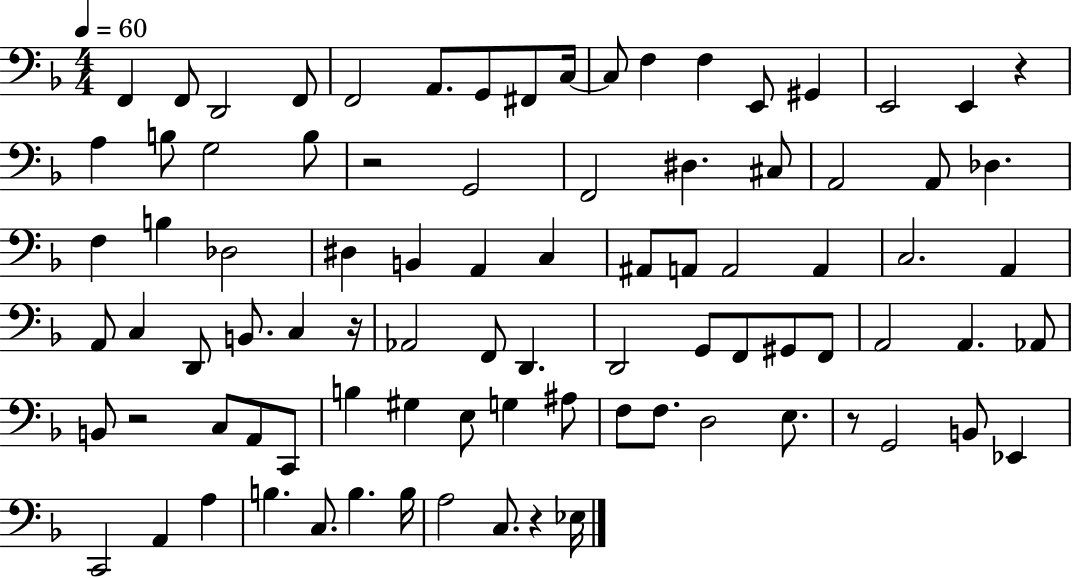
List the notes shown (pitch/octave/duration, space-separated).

F2/q F2/e D2/h F2/e F2/h A2/e. G2/e F#2/e C3/s C3/e F3/q F3/q E2/e G#2/q E2/h E2/q R/q A3/q B3/e G3/h B3/e R/h G2/h F2/h D#3/q. C#3/e A2/h A2/e Db3/q. F3/q B3/q Db3/h D#3/q B2/q A2/q C3/q A#2/e A2/e A2/h A2/q C3/h. A2/q A2/e C3/q D2/e B2/e. C3/q R/s Ab2/h F2/e D2/q. D2/h G2/e F2/e G#2/e F2/e A2/h A2/q. Ab2/e B2/e R/h C3/e A2/e C2/e B3/q G#3/q E3/e G3/q A#3/e F3/e F3/e. D3/h E3/e. R/e G2/h B2/e Eb2/q C2/h A2/q A3/q B3/q. C3/e. B3/q. B3/s A3/h C3/e. R/q Eb3/s